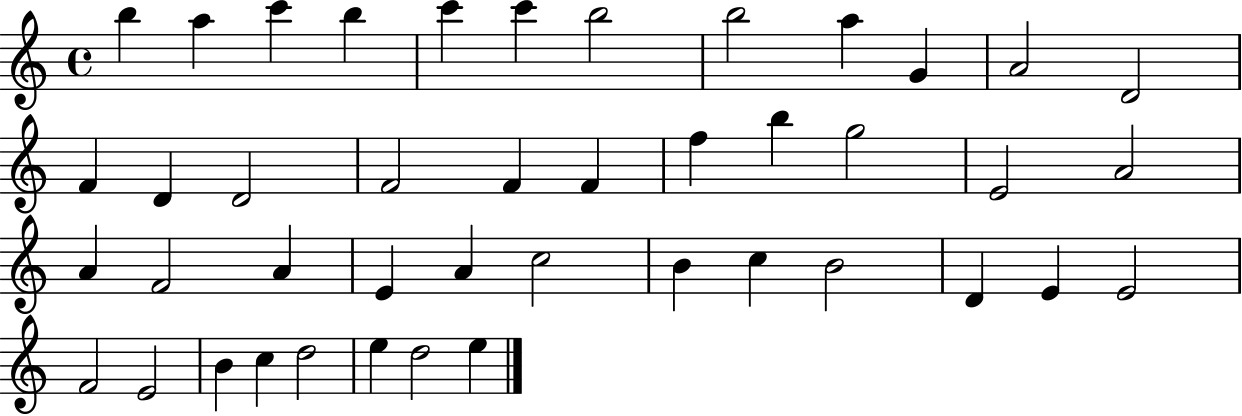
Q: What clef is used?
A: treble